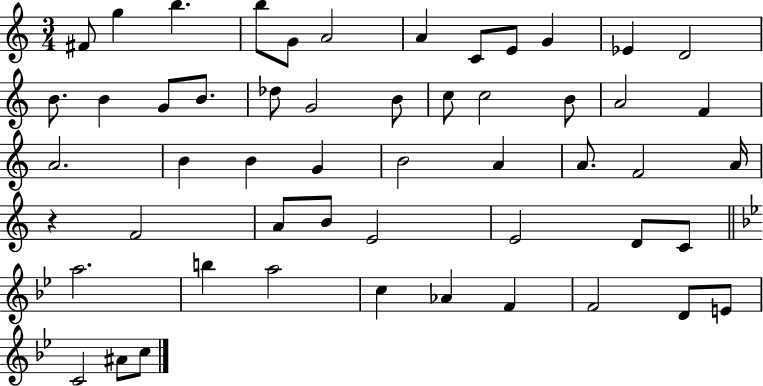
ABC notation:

X:1
T:
M:3/4
L:1/8
K:C
^F g2 b3 | b G A4 | A2 C E G2 | _E2 D4 |
B3/2 B2 G B3/2 | _d G4 B | c c4 B | A4 F2 |
A6 | B2 B2 G2 | B4 A2 | A3/2 F4 A/2 |
z2 F4 | A B E4 | E4 D C ||
K:Gm
a6 | =b2 a4 | c2 _A2 F2 | F4 D =E |
C4 ^A c |]